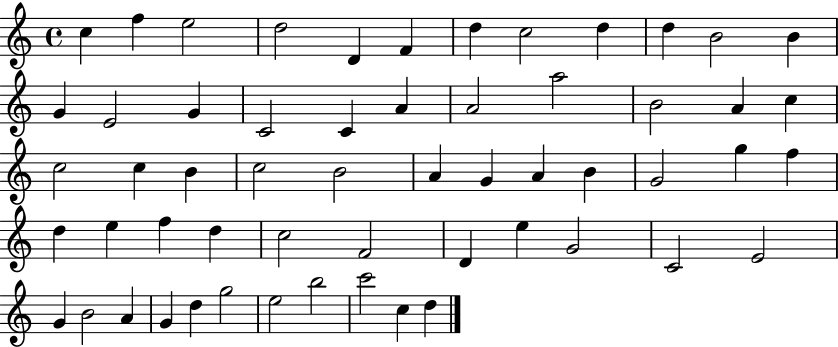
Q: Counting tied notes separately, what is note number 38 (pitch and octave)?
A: F5